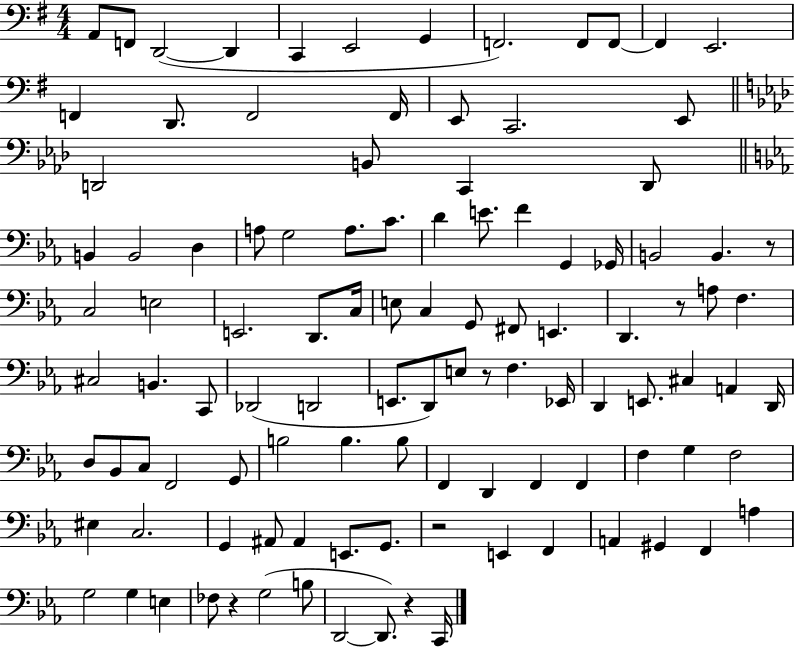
{
  \clef bass
  \numericTimeSignature
  \time 4/4
  \key g \major
  a,8 f,8 d,2~( d,4 | c,4 e,2 g,4 | f,2.) f,8 f,8~ | f,4 e,2. | \break f,4 d,8. f,2 f,16 | e,8 c,2. e,8 | \bar "||" \break \key aes \major d,2 b,8 c,4 d,8 | \bar "||" \break \key c \minor b,4 b,2 d4 | a8 g2 a8. c'8. | d'4 e'8. f'4 g,4 ges,16 | b,2 b,4. r8 | \break c2 e2 | e,2. d,8. c16 | e8 c4 g,8 fis,8 e,4. | d,4. r8 a8 f4. | \break cis2 b,4. c,8 | des,2( d,2 | e,8. d,8) e8 r8 f4. ees,16 | d,4 e,8. cis4 a,4 d,16 | \break d8 bes,8 c8 f,2 g,8 | b2 b4. b8 | f,4 d,4 f,4 f,4 | f4 g4 f2 | \break eis4 c2. | g,4 ais,8 ais,4 e,8. g,8. | r2 e,4 f,4 | a,4 gis,4 f,4 a4 | \break g2 g4 e4 | fes8 r4 g2( b8 | d,2~ d,8.) r4 c,16 | \bar "|."
}